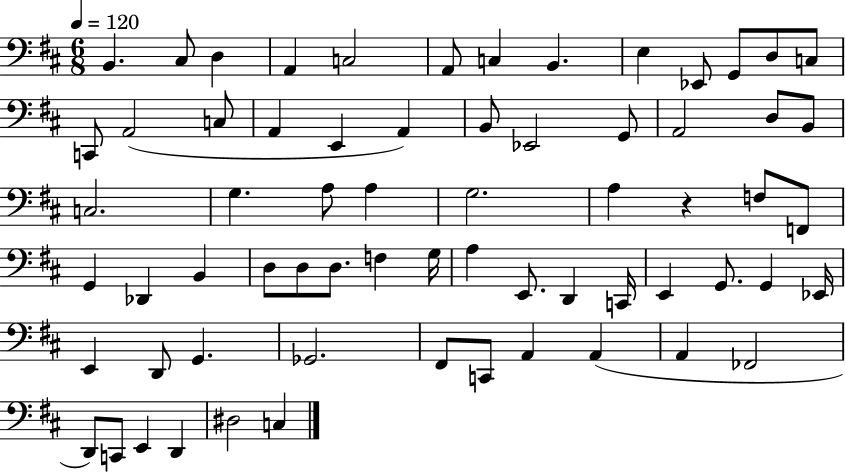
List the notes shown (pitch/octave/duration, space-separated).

B2/q. C#3/e D3/q A2/q C3/h A2/e C3/q B2/q. E3/q Eb2/e G2/e D3/e C3/e C2/e A2/h C3/e A2/q E2/q A2/q B2/e Eb2/h G2/e A2/h D3/e B2/e C3/h. G3/q. A3/e A3/q G3/h. A3/q R/q F3/e F2/e G2/q Db2/q B2/q D3/e D3/e D3/e. F3/q G3/s A3/q E2/e. D2/q C2/s E2/q G2/e. G2/q Eb2/s E2/q D2/e G2/q. Gb2/h. F#2/e C2/e A2/q A2/q A2/q Fb2/h D2/e C2/e E2/q D2/q D#3/h C3/q